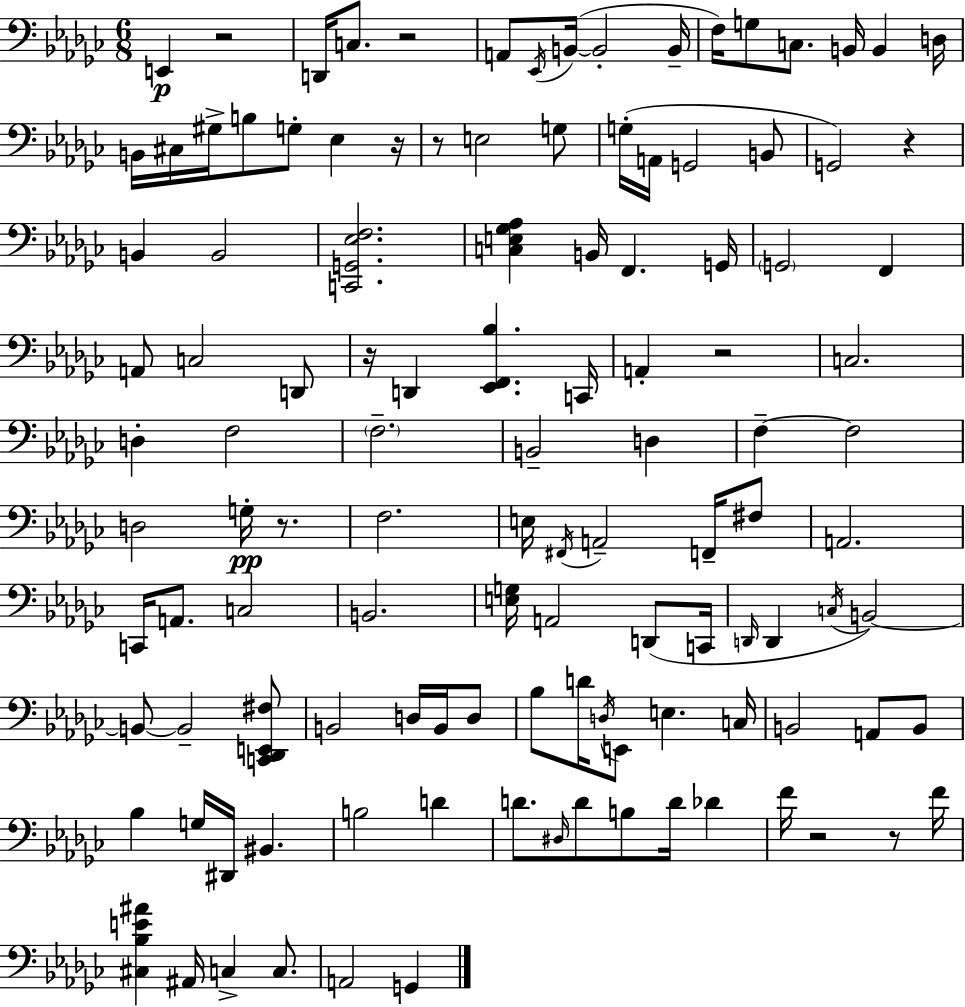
X:1
T:
M:6/8
L:1/8
K:Ebm clef=bass
!p!=E,,2 z4 | =D,,/2 =C,3/2 z4 | =A,, {/E,,/2} (=B,,/2- .=B,,4 !tenuto!=B,,/2 | F,/2) =G, =C,3/2 =B,,/2 =B,,2 =D,/2 |
=B,,/2 ^C,/2 !accent!^G,/2 =B, .=G, E,2 z/2 | z =E,4 =G, | (.=G,/2 =A,,/2 =G,,4 =B,, | =G,,4) z2 |
=B,,2 =B,,4 | [=C,,=G,,E,F,]6 | [=C,=E,G,A,]2 =B,,/2 F,,3 =G,,/2 | =G,,4 F,,2 |
=A,, =C,4 =D,, | z/2 =D,,2 [E,,F,,B,]3 =C,,/2 | .=A,,2 z4 | =C,6 |
.=D,2 F,4 | !tenuto!F,6 | !tenuto!=B,,4 =D,2 | !tenuto!F,2- F,4 |
=D,4 !pp!.=G,/2 z3/2 | F,6 | =E,/2 {/^F,,/2} !tenuto!=A,,4 !tenuto!=F,,/2 ^F, | =A,,6 |
=C,,/2 =A,,3/2 =C,4 | =B,,6 | [=E,=G,]/2 =A,,4 (=D,, =C,,/2 | {=D,,/2} =D,,2 {/=C,/2} =B,,4-) |
=B,,- !tenuto!=B,,4 [=C,,D,,=E,,^F,] | =B,,4 =D,/2 =B,,/2 =D, | B, =D/2 {/=D,/2} =E,, =E,3 =C,/2 | =B,,4 =A,, =B,, |
B,2 =G,/2 ^D,,/2 ^B,,3 | =B,4 =D2 | =D3/2 {^D,/2} =D =B, =D/2 _D2 | F/2 z4 z F/2 |
[^C,B,=E^A]2 ^A,,/2 !accent!=C,2 =C,3/2 | =A,,4 =G,,2 |]